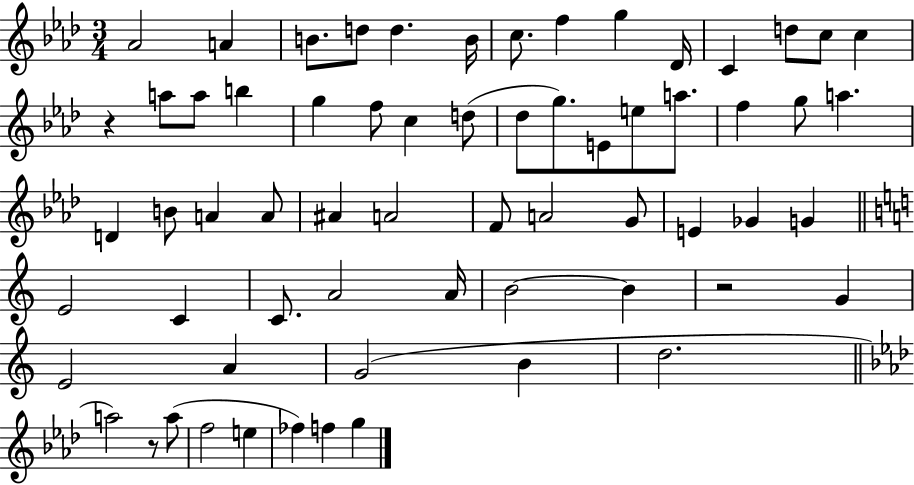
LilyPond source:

{
  \clef treble
  \numericTimeSignature
  \time 3/4
  \key aes \major
  aes'2 a'4 | b'8. d''8 d''4. b'16 | c''8. f''4 g''4 des'16 | c'4 d''8 c''8 c''4 | \break r4 a''8 a''8 b''4 | g''4 f''8 c''4 d''8( | des''8 g''8.) e'8 e''8 a''8. | f''4 g''8 a''4. | \break d'4 b'8 a'4 a'8 | ais'4 a'2 | f'8 a'2 g'8 | e'4 ges'4 g'4 | \break \bar "||" \break \key c \major e'2 c'4 | c'8. a'2 a'16 | b'2~ b'4 | r2 g'4 | \break e'2 a'4 | g'2( b'4 | d''2. | \bar "||" \break \key aes \major a''2) r8 a''8( | f''2 e''4 | fes''4) f''4 g''4 | \bar "|."
}